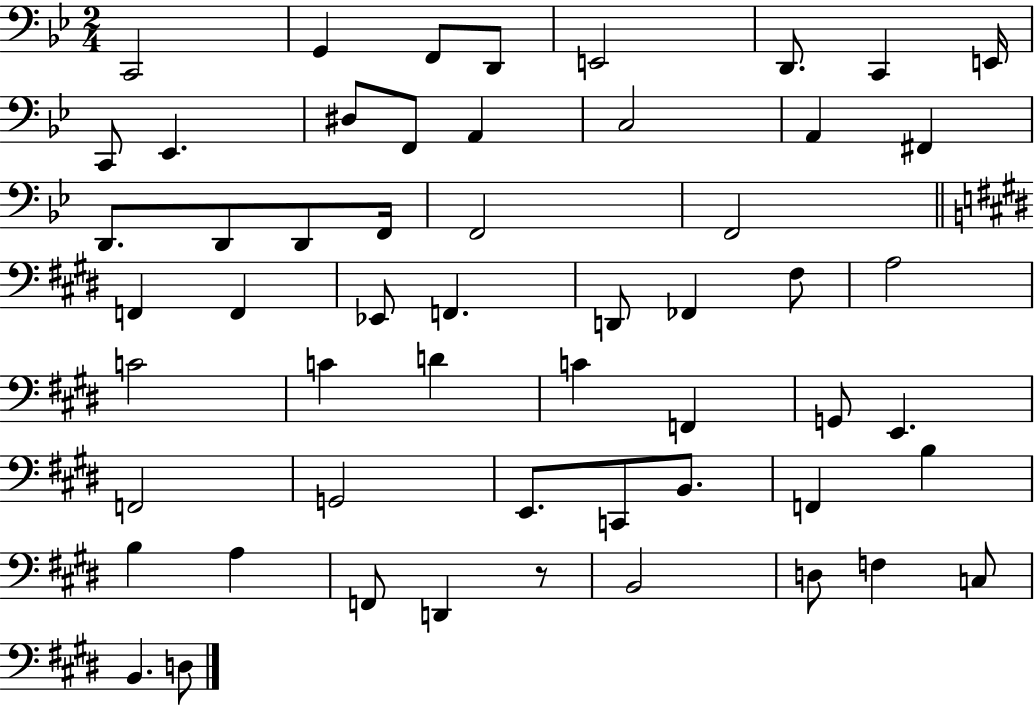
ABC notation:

X:1
T:
M:2/4
L:1/8
K:Bb clef=bass
C,,4 | G,,2 F,, D,, | =E,,4 | D,,3/2 C,,2 =E,,/2 |
C,, E,,3 | ^D, F,, A,,2 | C,4 | A,,2 ^F,,2 |
D,,3/2 D,, D,, F,,/2 | F,,4 | F,,4 ||
K:E clef=bass
=F,,2 =F,,2 | _E,, =F,,3 | =D,, _F,,2 ^F, | A,4 |
=C4 | =C2 =D2 | =C2 =F,,2 | =G,, E,,3 |
=F,,4 | =G,,4 | E,,3/2 =C,, B,,3/2 | =F,,2 B,2 |
B,2 A,2 | =F,, =D,,2 z | B,,4 | =D, =F,2 =C, |
B,,3 =D, |]